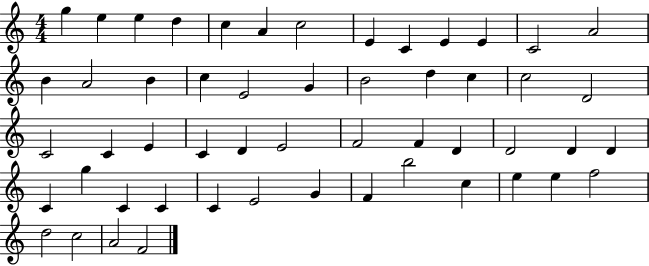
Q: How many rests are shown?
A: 0